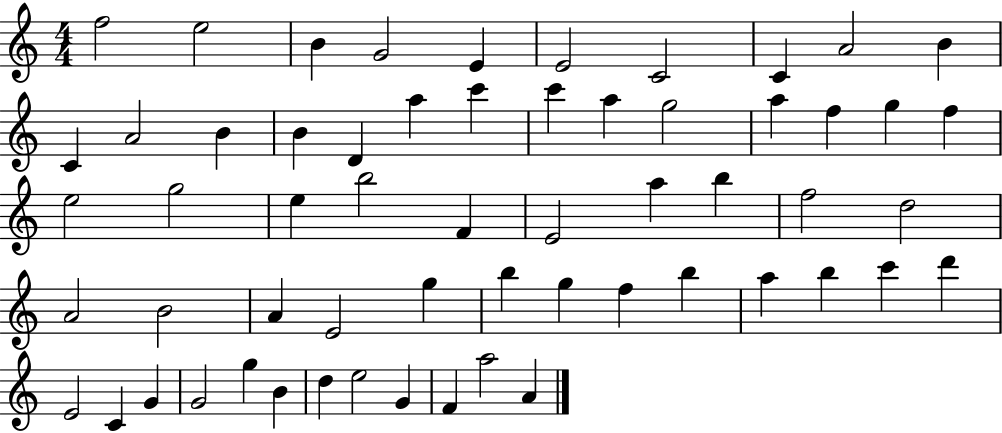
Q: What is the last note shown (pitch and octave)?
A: A4